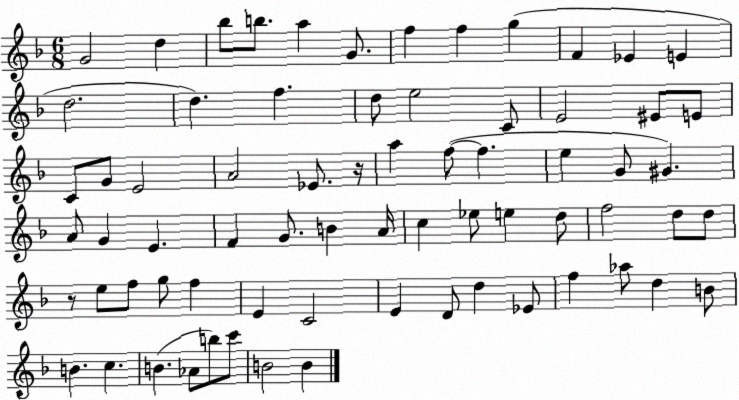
X:1
T:
M:6/8
L:1/8
K:F
G4 d2 | b =b3/2 a2 G3/2 | f2 f2 (g2 | F2 _E2 =E2 |
d6 | d3) f3 | d e4 C | E4 ^E =E |
C G E4 | A4 _E3/2 z/2 | a2 (f- f3 | e2 G ^G3) |
A G2 E3 | F2 G3/2 =B2 A/2 | c2 _e =e2 d | f4 d d |
z e f g f2 | E2 C4 | E2 D d2 _E | f2 _a d2 =B |
=B3 c3 | (=B3 _A =b) c' | =B4 =B2 |]